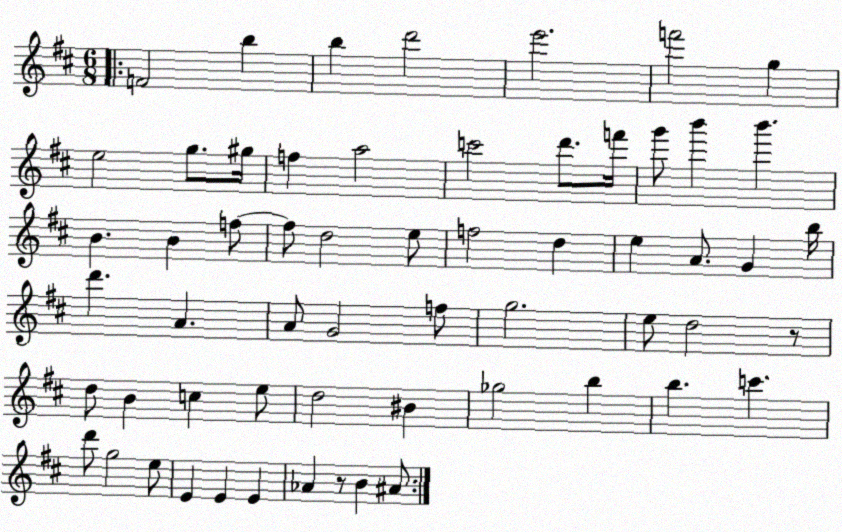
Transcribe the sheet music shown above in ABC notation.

X:1
T:
M:6/8
L:1/8
K:D
|: =F4 b2 | b2 d'4 | e'6 | =f'4 g2 |
e4 g3/2 ^g/2 | =f2 a4 | =c'4 d'3/2 =f'/2 | g' b'2 b'3 |
B3 B2 =f- | =f d4 e | =f4 d2 | e2 A3/2 G2 b/2 |
d'3 A3 | A G4 =f | g6 | e d4 z |
d B2 =c2 e | d4 ^B2 | _g4 b2 | b3 =c'3 |
d' g4 e | E2 E2 E2 | _A2 z B2 ^A :|